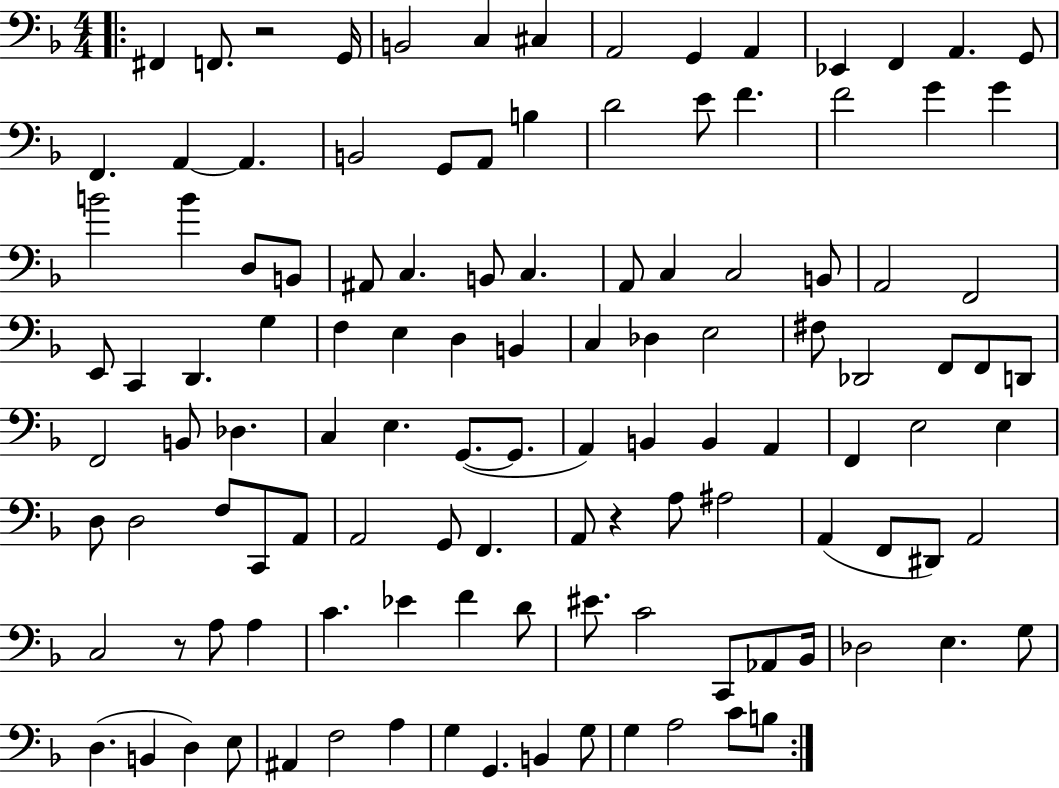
{
  \clef bass
  \numericTimeSignature
  \time 4/4
  \key f \major
  \repeat volta 2 { \bar ".|:" fis,4 f,8. r2 g,16 | b,2 c4 cis4 | a,2 g,4 a,4 | ees,4 f,4 a,4. g,8 | \break f,4. a,4~ a,4. | b,2 g,8 a,8 b4 | d'2 e'8 f'4. | f'2 g'4 g'4 | \break b'2 b'4 d8 b,8 | ais,8 c4. b,8 c4. | a,8 c4 c2 b,8 | a,2 f,2 | \break e,8 c,4 d,4. g4 | f4 e4 d4 b,4 | c4 des4 e2 | fis8 des,2 f,8 f,8 d,8 | \break f,2 b,8 des4. | c4 e4. g,8.~( g,8. | a,4) b,4 b,4 a,4 | f,4 e2 e4 | \break d8 d2 f8 c,8 a,8 | a,2 g,8 f,4. | a,8 r4 a8 ais2 | a,4( f,8 dis,8) a,2 | \break c2 r8 a8 a4 | c'4. ees'4 f'4 d'8 | eis'8. c'2 c,8 aes,8 bes,16 | des2 e4. g8 | \break d4.( b,4 d4) e8 | ais,4 f2 a4 | g4 g,4. b,4 g8 | g4 a2 c'8 b8 | \break }
}